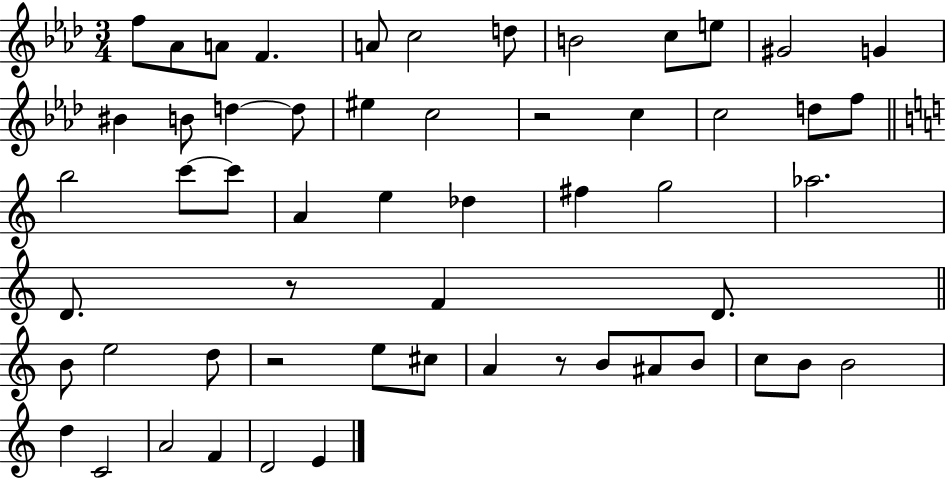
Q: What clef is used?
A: treble